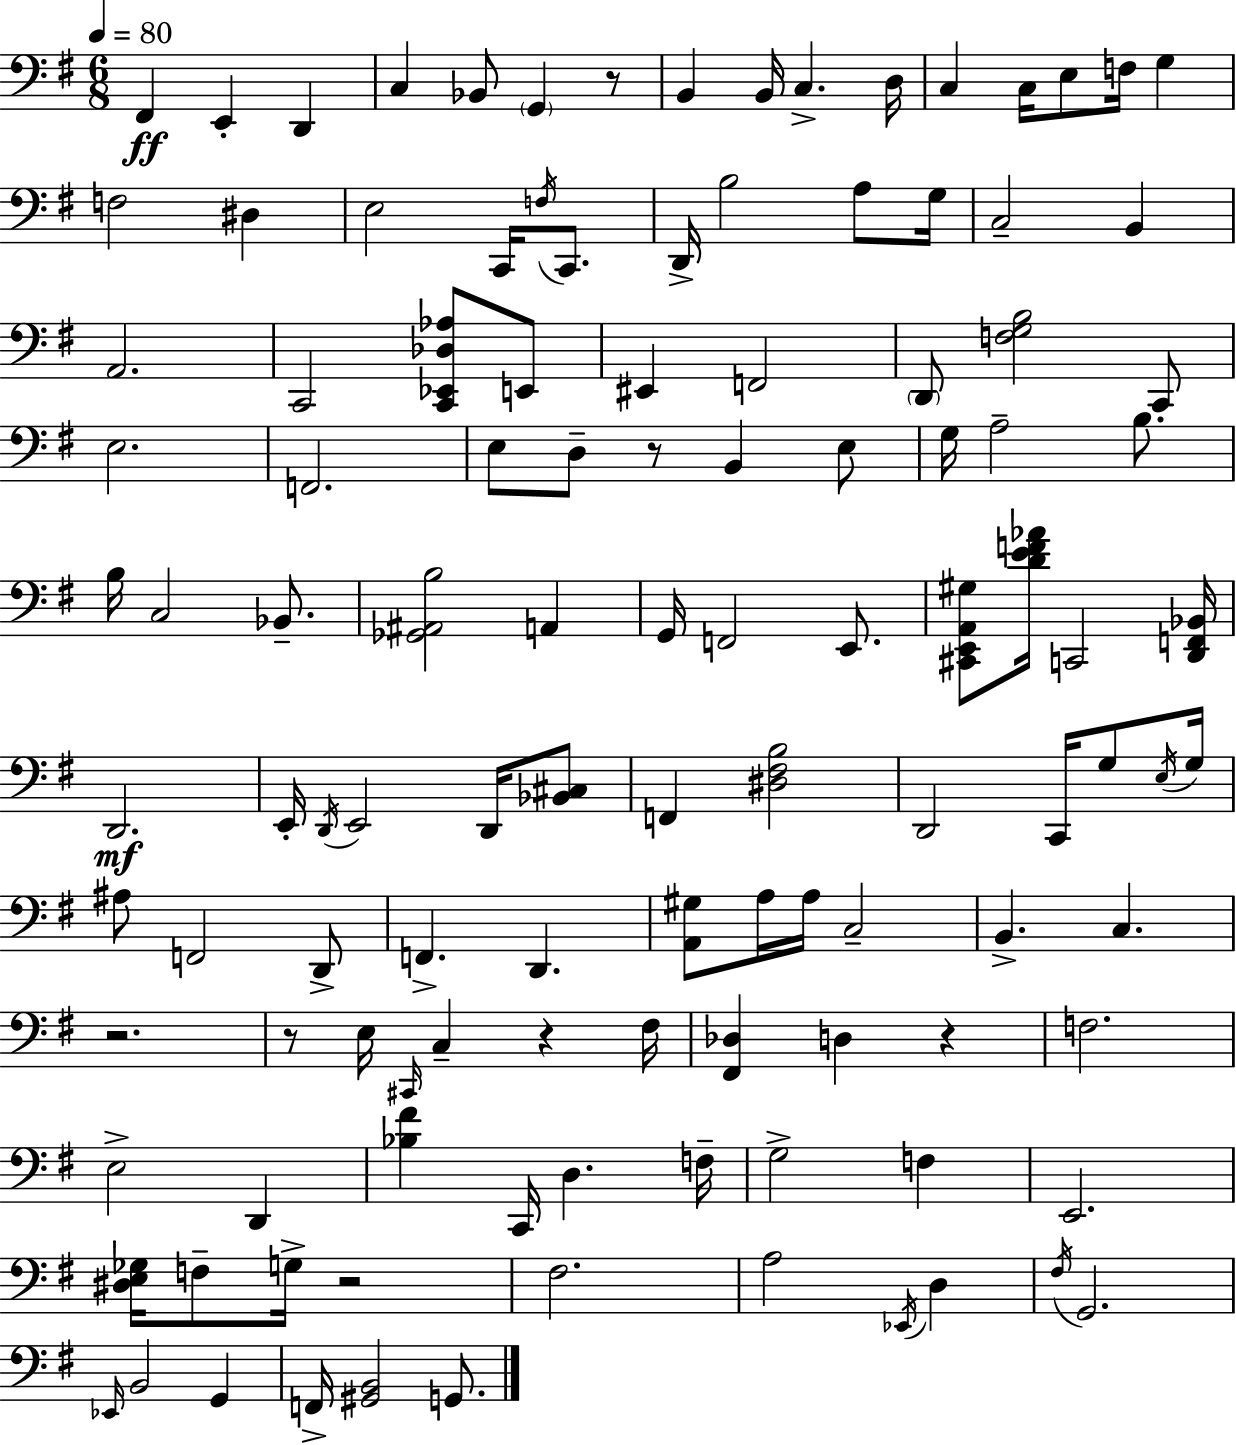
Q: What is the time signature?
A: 6/8